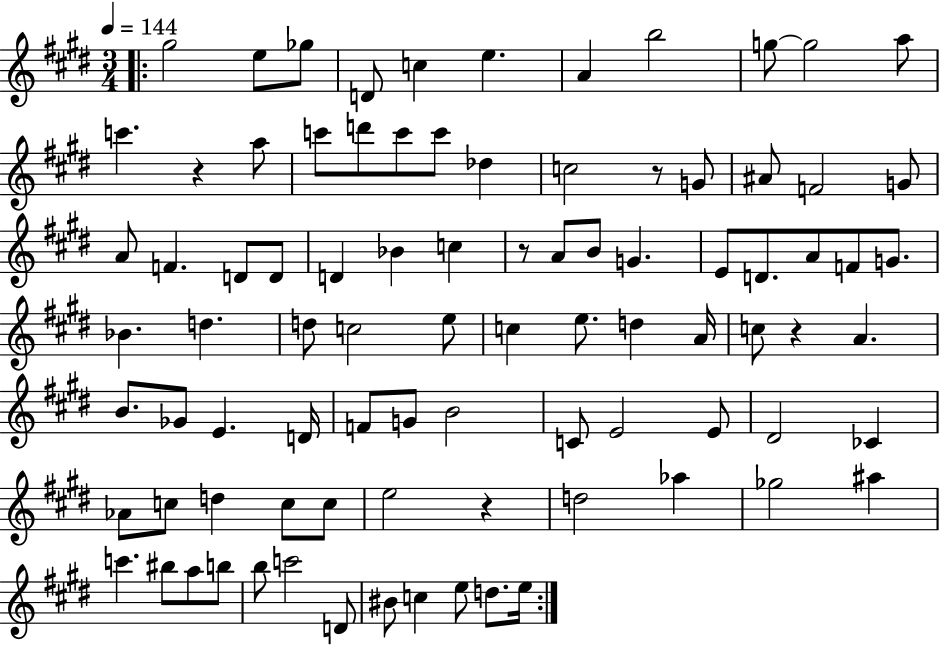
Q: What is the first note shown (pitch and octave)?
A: G#5